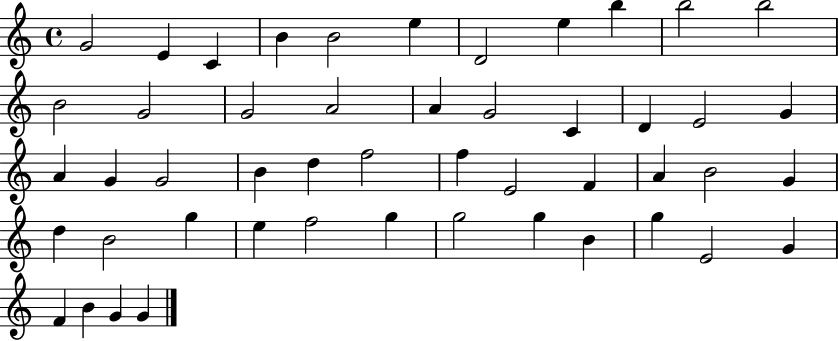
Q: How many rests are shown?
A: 0